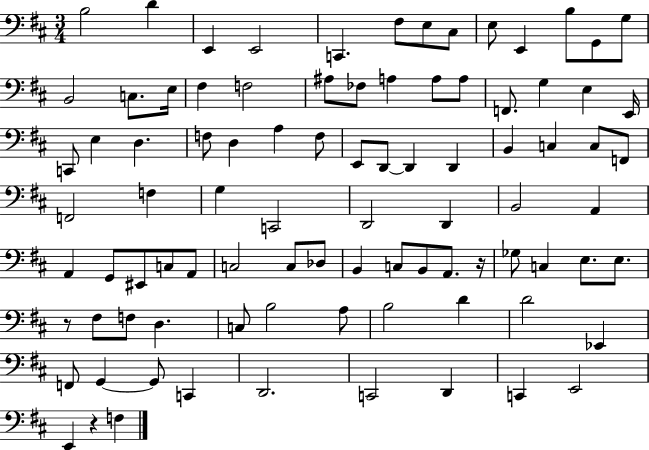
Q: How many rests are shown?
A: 3